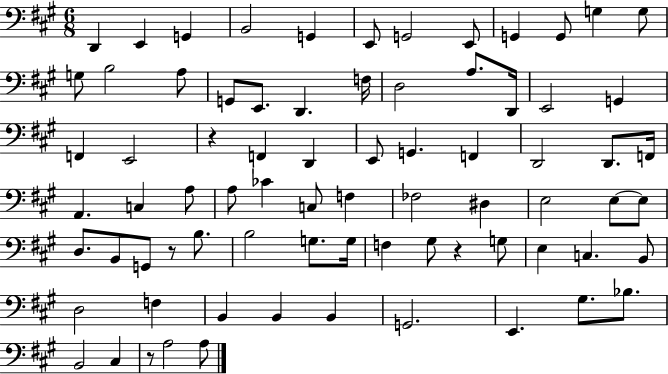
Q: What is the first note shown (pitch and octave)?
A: D2